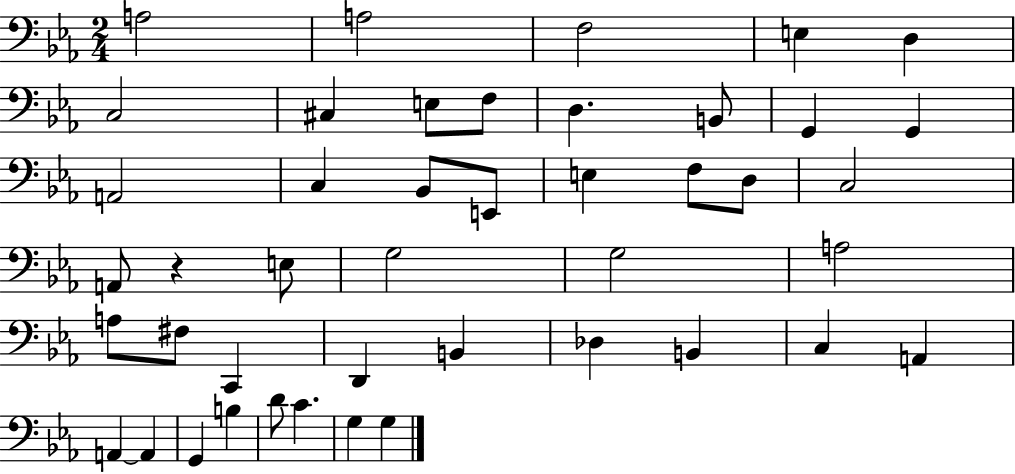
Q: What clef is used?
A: bass